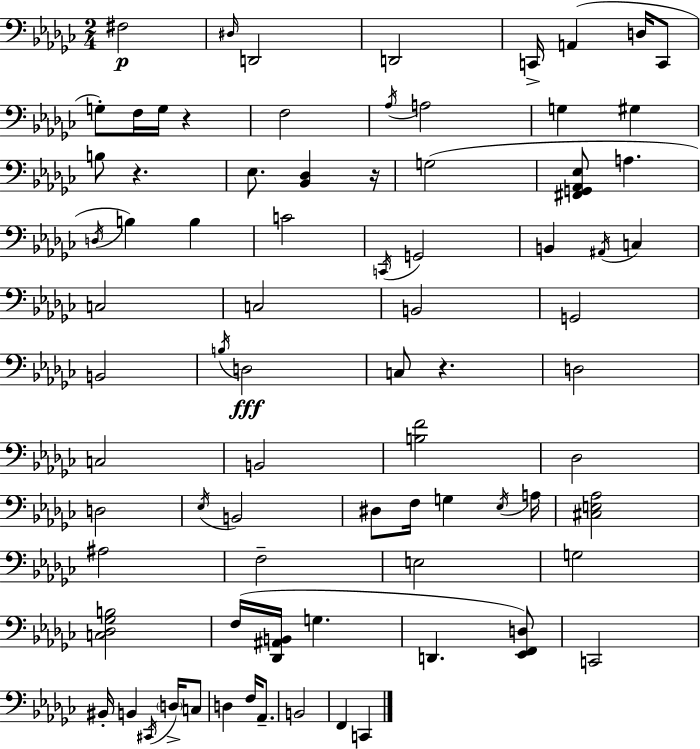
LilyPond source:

{
  \clef bass
  \numericTimeSignature
  \time 2/4
  \key ees \minor
  fis2\p | \grace { dis16 } d,2 | d,2 | c,16-> a,4( d16 c,8 | \break g8-.) f16 g16 r4 | f2 | \acciaccatura { aes16 } a2 | g4 gis4 | \break b8 r4. | ees8. <bes, des>4 r16 | g2( | <fis, g, aes, ees>8 a4. | \break \acciaccatura { d16 }) b4 b4 | c'2 | \acciaccatura { c,16 } g,2 | b,4 \acciaccatura { ais,16 } c4 | \break c2 | c2 | b,2 | g,2 | \break b,2 | \acciaccatura { b16 }\fff d2 | c8 r4. | d2 | \break c2 | b,2 | <b f'>2 | des2 | \break d2 | \acciaccatura { ees16 } b,2 | dis8 f16 g4 \acciaccatura { ees16 } a16 | <cis e aes>2 | \break ais2 | f2-- | e2 | g2 | \break <c des ges b>2 | f16( <des, ais, b,>16 g4. | d,4. <ees, f, d>8) | c,2 | \break bis,16-. b,4 \acciaccatura { cis,16 } \parenthesize d16-> c8 | d4 f16 aes,8.-- | b,2 | f,4 c,4 | \break \bar "|."
}